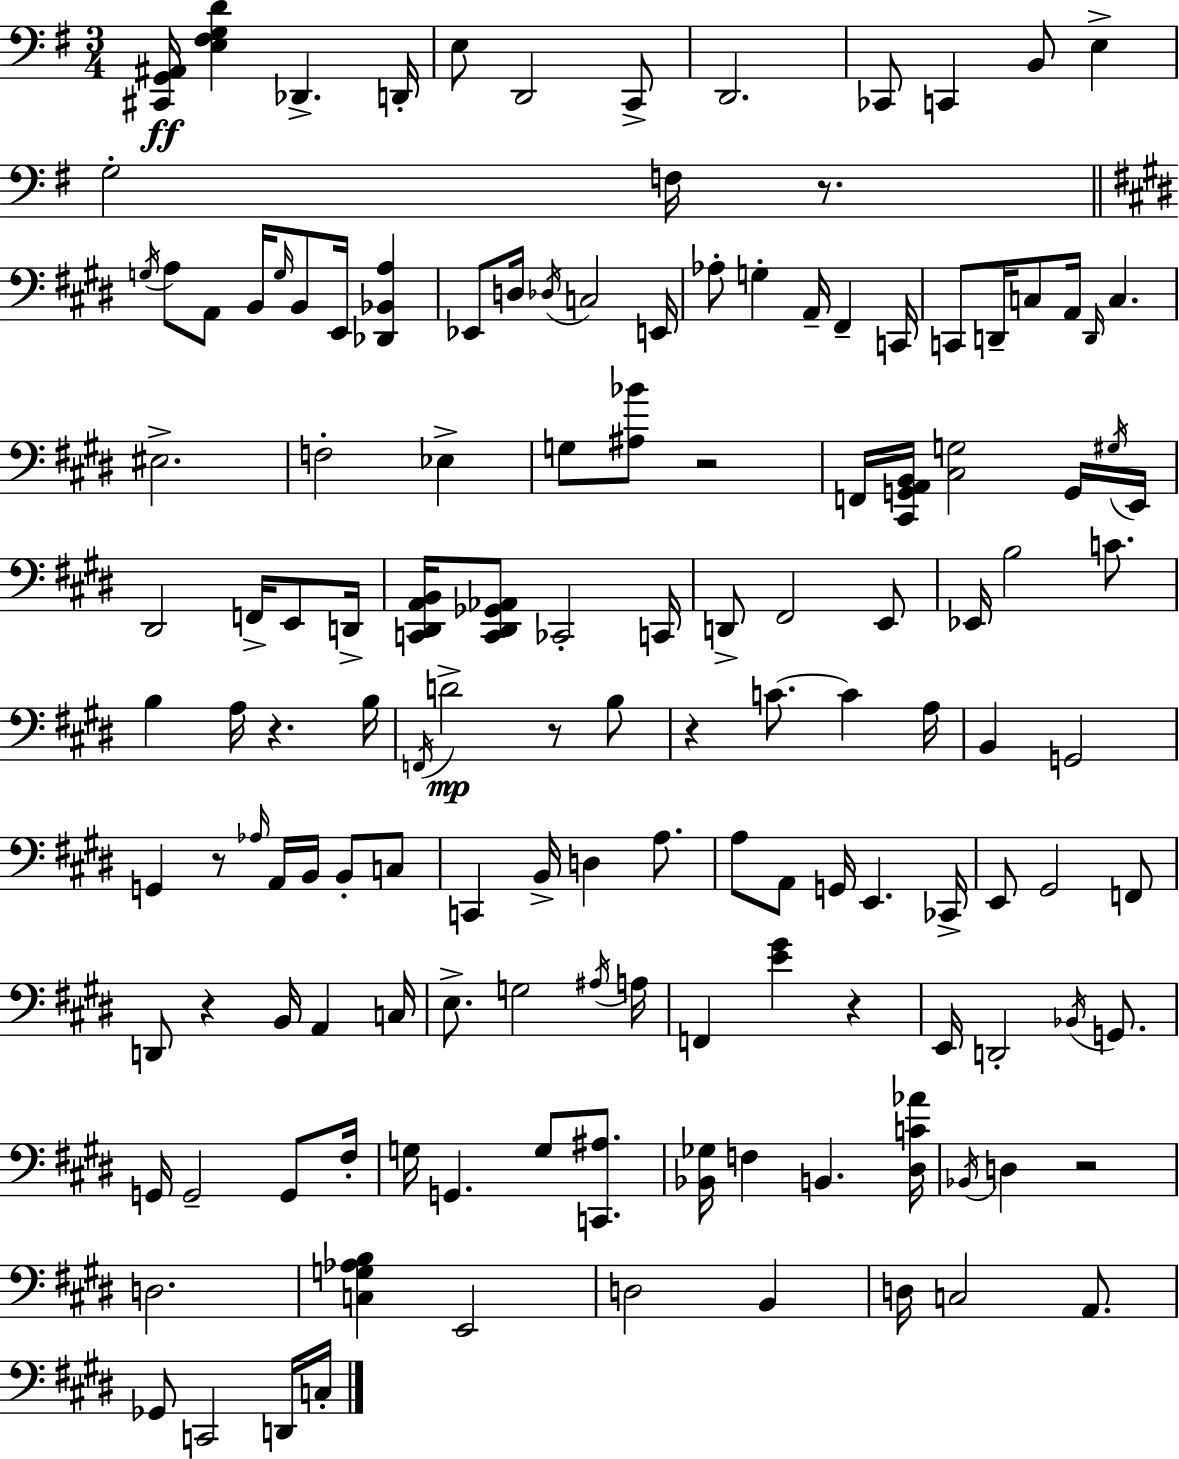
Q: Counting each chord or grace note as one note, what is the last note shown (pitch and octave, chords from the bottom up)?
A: C3